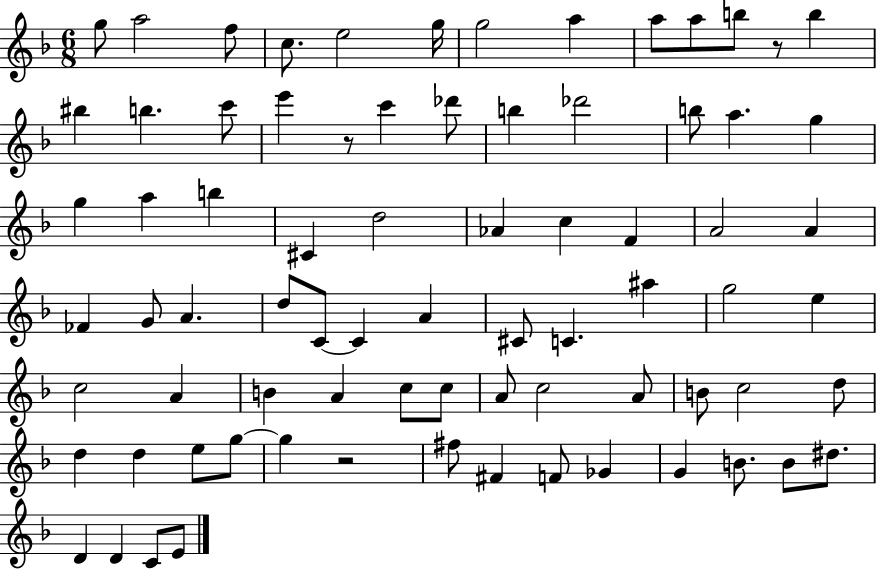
G5/e A5/h F5/e C5/e. E5/h G5/s G5/h A5/q A5/e A5/e B5/e R/e B5/q B#5/q B5/q. C6/e E6/q R/e C6/q Db6/e B5/q Db6/h B5/e A5/q. G5/q G5/q A5/q B5/q C#4/q D5/h Ab4/q C5/q F4/q A4/h A4/q Fb4/q G4/e A4/q. D5/e C4/e C4/q A4/q C#4/e C4/q. A#5/q G5/h E5/q C5/h A4/q B4/q A4/q C5/e C5/e A4/e C5/h A4/e B4/e C5/h D5/e D5/q D5/q E5/e G5/e G5/q R/h F#5/e F#4/q F4/e Gb4/q G4/q B4/e. B4/e D#5/e. D4/q D4/q C4/e E4/e